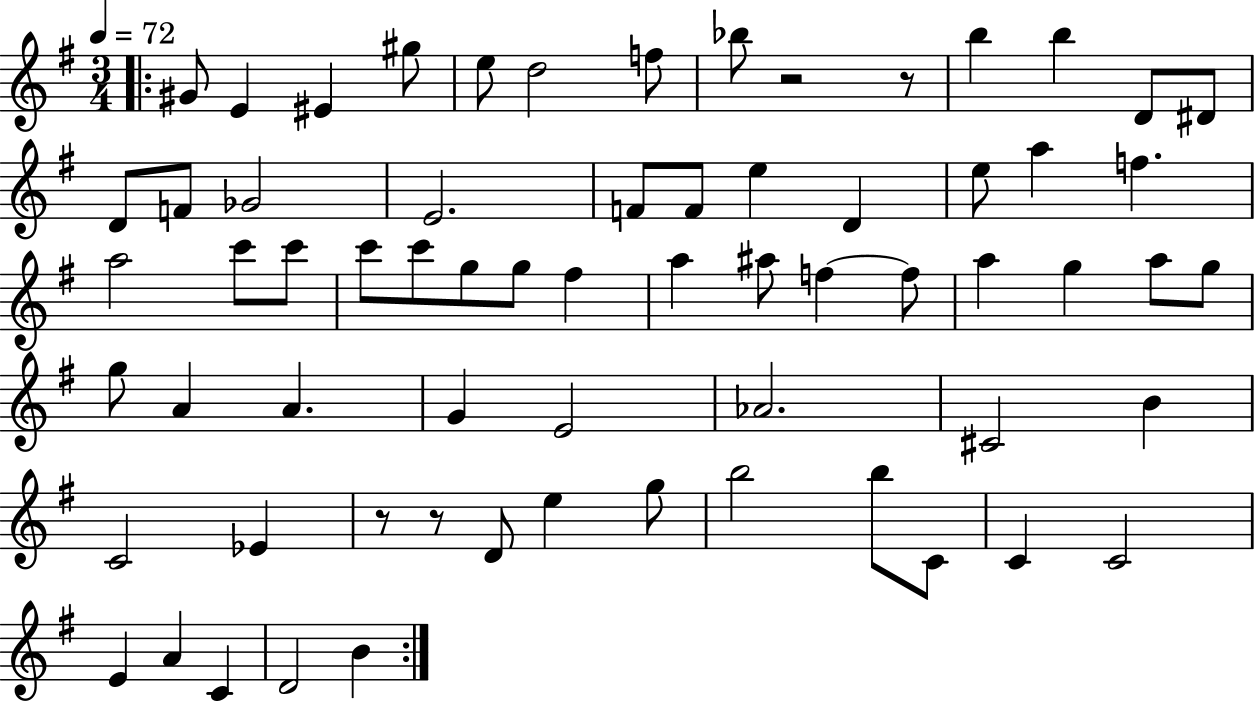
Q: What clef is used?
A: treble